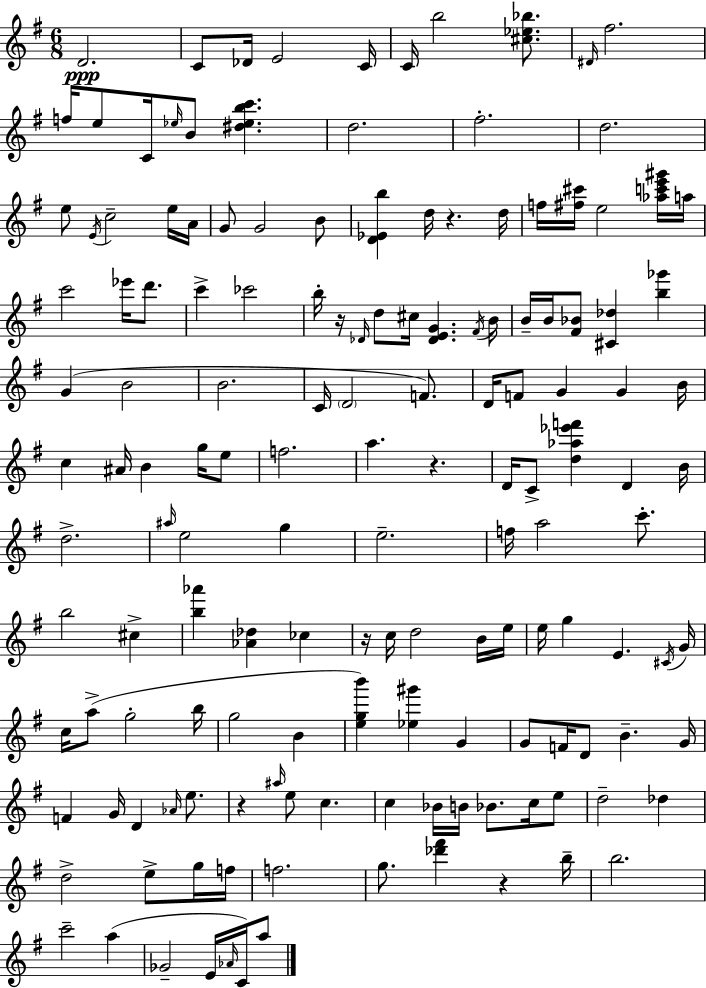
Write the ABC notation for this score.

X:1
T:
M:6/8
L:1/8
K:G
!ppp!D6 | C _D/2 E4 C/2 | C/2 b4 [^c_e_b]3/2 | {^D/2} f6 |
=f/2 e C/2 {_e/2} B [^d_ebc']3 | d6 | .f6 | d6 |
e {/E/2} !tenuto!c4 e/2 A/2 | G G4 B | [D_Eb]2 d/2 z3 d/2 | =f/2 [^f^c']/2 e4 [_a=c'e'^g']/2 =a/2 |
c'4 _e'/2 d'3/2 | !accent!c'2 _c'4 | .b/2 z/2 {_D/2} =d ^c/2 [_DEG]3 {/F/2} B/2 | !tenuto!B/2 B/2 [F_B] [^C_d]2 [=b_g']2 |
(G2 B4 | B6 | C/2 D4 =F3/2) | D/2 =F G2 G2 B/2 |
c2 ^A/2 B2 g/2 e | =f6 | a3 z3 | D/2 !accent!C [d_a_e'=f']2 D2 B/2 |
!accent!d6 | {^a/2} e4 g2 | !tenuto!e6 | =f/2 a4 .c'3/2 |
b4 !accent!^c2 | [b_a']2 [_A_d]2 _c2 | z/2 c/2 d4 B/2 e/2 | e/2 g2 E3 {/^C/2} G/2 |
c/2 (!accent!a .g4 b/2 | g4 B2 | [egb']2) [_e^g']2 =G2 | G =F/2 D !tenuto!B3 G/2 |
=F2 G/2 D2 {_A/2} e3/2 | z2 {^a/2} e c3 | c2 _B/2 =B/2 _B3/2 c/2 e | !tenuto!d4 _d2 |
!accent!d4 !accent!e g/2 =f/2 | =f6 | g3/2 [_d'f']2 z2 !tenuto!b/2 | b6 |
!tenuto!c'4 (a2 | !tenuto!_G4 E/2 {_A/2} C/2) =a |]